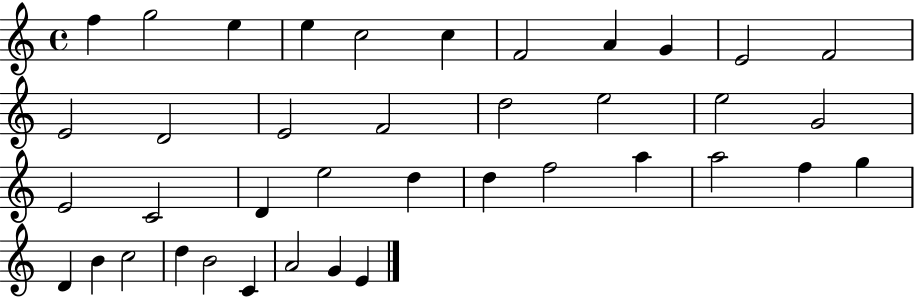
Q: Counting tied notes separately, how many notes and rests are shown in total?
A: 39